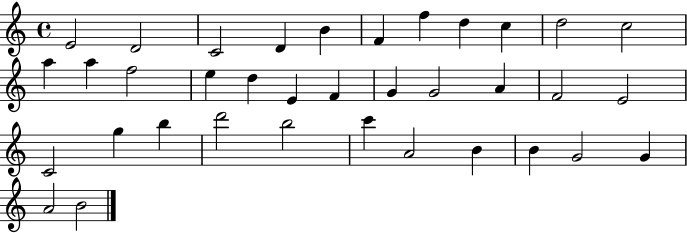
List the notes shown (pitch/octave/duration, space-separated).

E4/h D4/h C4/h D4/q B4/q F4/q F5/q D5/q C5/q D5/h C5/h A5/q A5/q F5/h E5/q D5/q E4/q F4/q G4/q G4/h A4/q F4/h E4/h C4/h G5/q B5/q D6/h B5/h C6/q A4/h B4/q B4/q G4/h G4/q A4/h B4/h